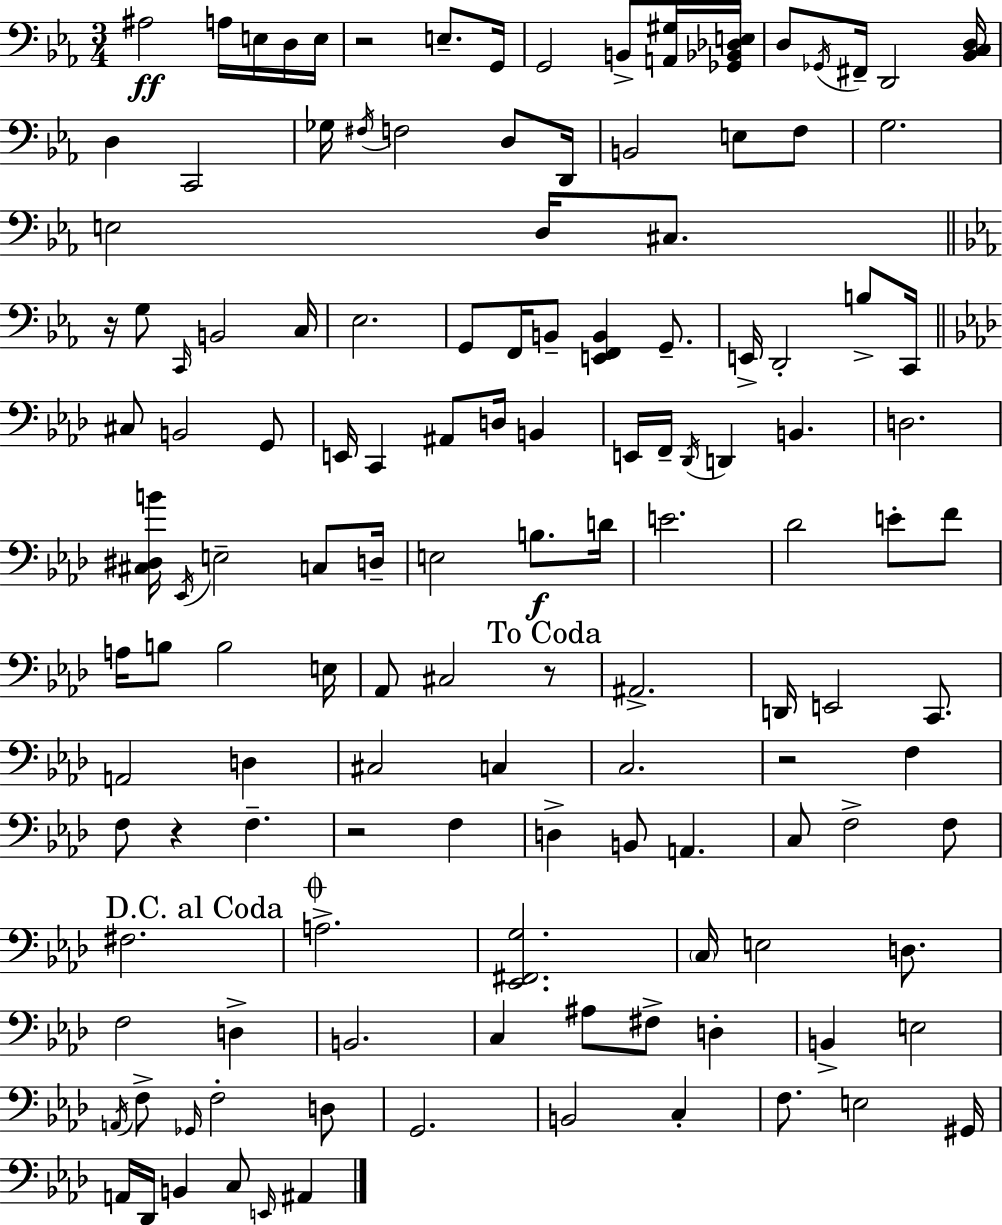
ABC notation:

X:1
T:
M:3/4
L:1/8
K:Cm clef=bass
!ff!^A,4 =A,/2 =E,/2 D,/2 =E,/2 | z4 !tenuto!=E,3/2 G,,/2 | G,,4 !accent!=B,, [=A,,^G,]/2 [_G,,_B,,_D,=E,]/2 | D, {/_G,,/2} !tenuto!^F,,/2 D,,4 [B,,C,D,]/2 |
D,2 C,,4 | _G,/2 {/^F,/2} =F,4 D, D,,/2 | =B,,4 =E, F, | G,6 |
=E,4 D,/2 ^C,3/2 ||
K:Cm clef=bass
z/2 G, {C,,/2} =B,,4 C,/2 | E,6 | G,, F,,/2 !tenuto!=B,, [=E,,F,,=B,,]2 !tenuto!G,,3/2 | !accent!=E,,/2 .D,,4 !accent!=B, C,,/2 ||
K:Fm clef=bass
^C, =B,,4 G,, | =E,,/2 C,,2 ^A,, =D,/2 =B,,2 | =E,,/2 !tenuto!F,,/2 {/D,,/2} =D,,2 =B,,3 | =D,6 |
[^C,^D,=B]/2 {/E,,/2} !tenuto!=E,4 =C, !tenuto!=D,/2 | =E,4 !f!=B,3/2 =D/2 | =E6 | D4 .=E F |
=A,/2 =B, =B,4 =E,/2 | A,, ^C,4 z "^To Coda"| !accent!^A,,6 | =D,,/2 =E,,4 C,,3/2 |
=A,,4 =D,2 | ^C,4 =C,2 | C,6 | z4 F,2 |
F, z2 !tenuto!F,3 | z4 F,2 | !accent!=D,2 =B,, =A,,3 | C, !accent!F,4 F, |
^F,6 "^D.C. al Coda"| !coda!!accent!=A,6 | [E,,^F,,G,]6 | C,/2 =E,4 =D,3/2 |
F,4 !accent!=D,2 | =B,,6 | C,2 ^A, !accent!^F, .=D,2 | !accent!=B,,2 =E,4 |
{/=A,,/2} !accent!F, {_G,,/2} .F,4 =D, | G,,6 | =B,,4 .C,2 | F,3/2 =E,4 ^G,,/2 |
=A,,/2 D,,/2 =B,,2 C, {=E,,/2} ^A,,2 |]